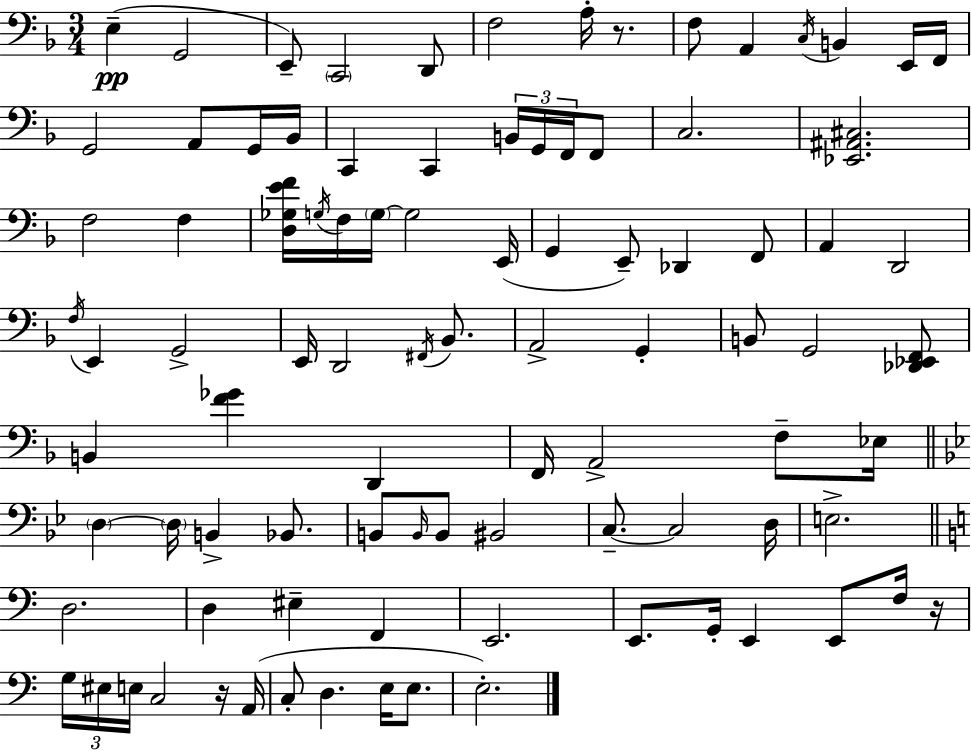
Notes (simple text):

E3/q G2/h E2/e C2/h D2/e F3/h A3/s R/e. F3/e A2/q {C3/s} B2/q E2/s F2/s G2/h A2/e G2/s Bb2/s C2/q C2/q 3(B2/s G2/s F2/s) F2/e C3/h. [Eb2,A#2,C#3]/h. F3/h F3/q [D3,Gb3,E4,F4]/s {G3/s} F3/s G3/s G3/h E2/s G2/q E2/e Db2/q F2/e A2/q D2/h {F3/s} E2/q G2/h E2/s D2/h {F#2/s} Bb2/e. A2/h G2/q B2/e G2/h [Db2,Eb2,F2]/e B2/q [F4,Gb4]/q D2/q F2/s A2/h F3/e Eb3/s D3/q D3/s B2/q Bb2/e. B2/e {B2/s} B2/e B#2/h C3/e. C3/h D3/s E3/h. D3/h. D3/q E#3/q F2/q E2/h. E2/e. G2/s E2/q E2/e F3/s R/s 3(G3/s E#3/s E3/s) C3/h R/s A2/s C3/e D3/q. E3/s E3/e. E3/h.